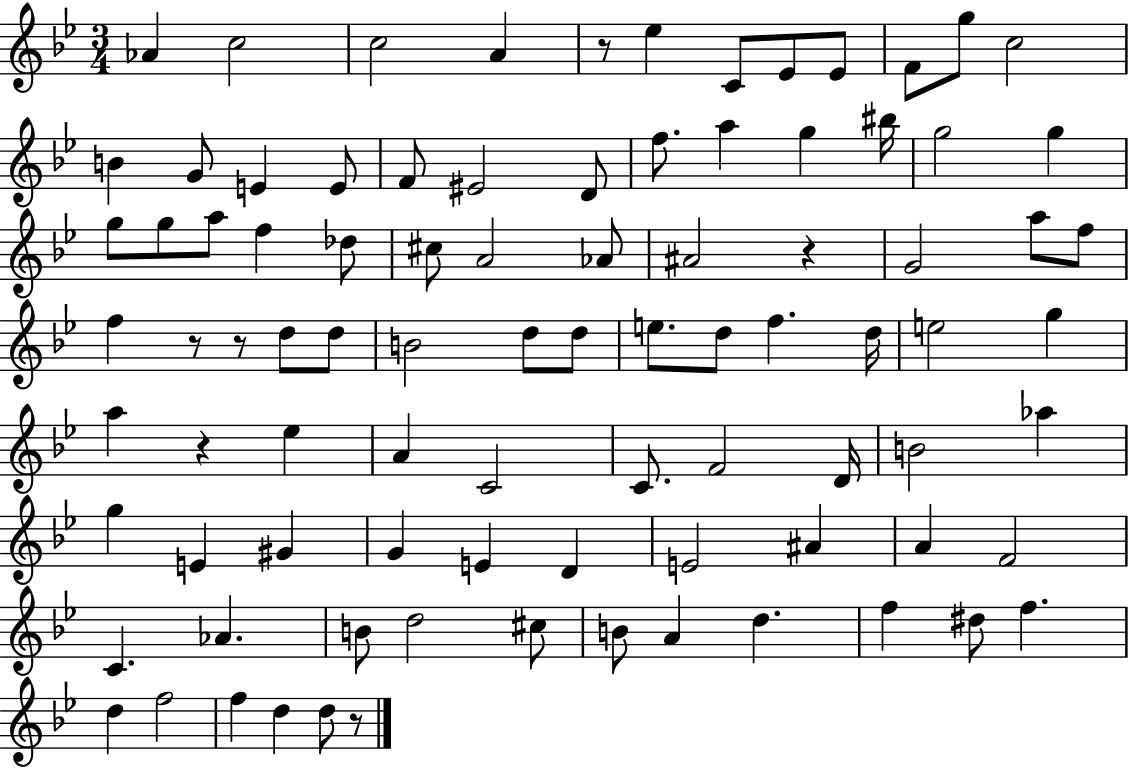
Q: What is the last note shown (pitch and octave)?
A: D5